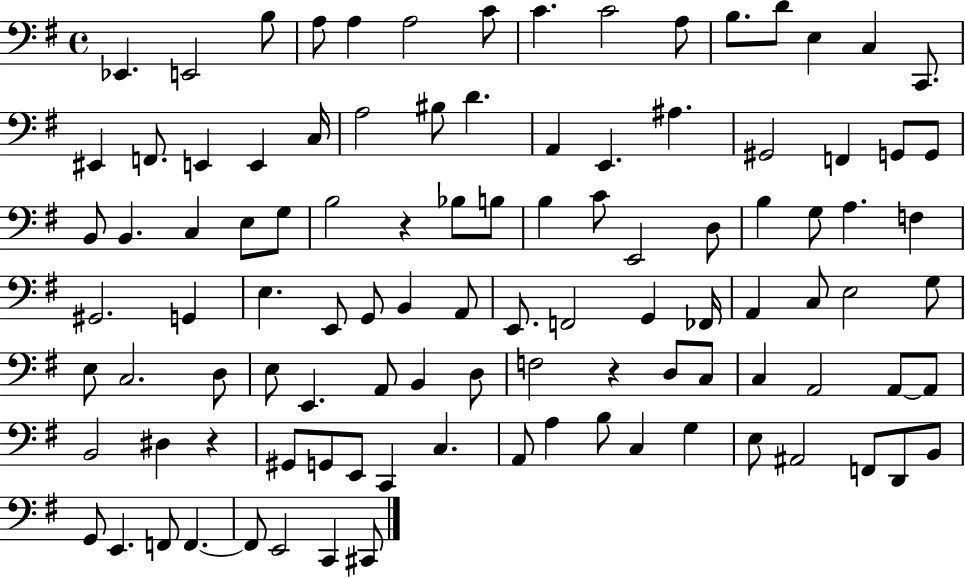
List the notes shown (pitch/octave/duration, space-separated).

Eb2/q. E2/h B3/e A3/e A3/q A3/h C4/e C4/q. C4/h A3/e B3/e. D4/e E3/q C3/q C2/e. E#2/q F2/e. E2/q E2/q C3/s A3/h B#3/e D4/q. A2/q E2/q. A#3/q. G#2/h F2/q G2/e G2/e B2/e B2/q. C3/q E3/e G3/e B3/h R/q Bb3/e B3/e B3/q C4/e E2/h D3/e B3/q G3/e A3/q. F3/q G#2/h. G2/q E3/q. E2/e G2/e B2/q A2/e E2/e. F2/h G2/q Fb2/s A2/q C3/e E3/h G3/e E3/e C3/h. D3/e E3/e E2/q. A2/e B2/q D3/e F3/h R/q D3/e C3/e C3/q A2/h A2/e A2/e B2/h D#3/q R/q G#2/e G2/e E2/e C2/q C3/q. A2/e A3/q B3/e C3/q G3/q E3/e A#2/h F2/e D2/e B2/e G2/e E2/q. F2/e F2/q. F2/e E2/h C2/q C#2/e